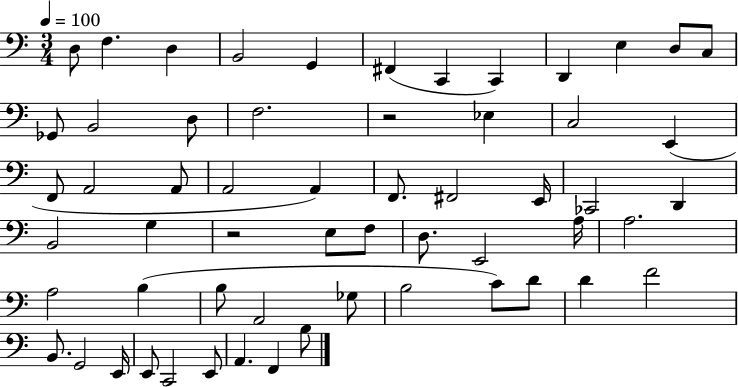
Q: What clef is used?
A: bass